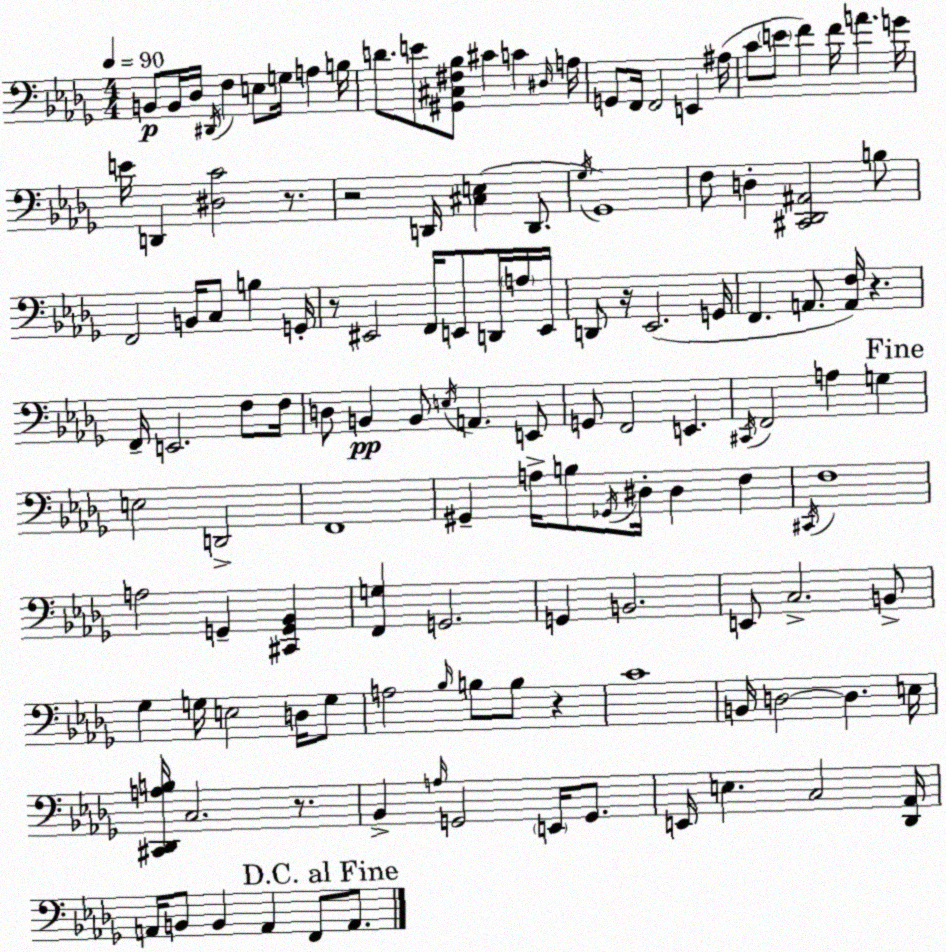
X:1
T:
M:4/4
L:1/8
Q:1/4=90
K:Bbm clef=bass
!p!=B,, =B,,/2 D,/2 {/^D,,/2} F,2 =E, =G,/2 =A,2 =B,/2 | =D3/2 =E [^G,,^C,^F,B,] ^C2 =C2 {^D,/2} =A,/2 | =G,, F,,/2 F,,4 =E,,2 (^A,/2 | C =E F2) F/2 =A3 =G/2 |
=E/2 =D,,2 [^D,C]4 z3/2 | z4 =D,,/2 ([^C,=E,]2 =D,,3/2 | {/G,/2} G,,8) | F, .=D,2 [^C,,_D,,^A,,]4 =B, |
F,,4 =B,,/2 C, =B,2 .=G,,/2 | z ^E,,4 F,,/2 =E,, =D,,/2 =A,/2 =E,,/2 | =D,, z/2 (E,,6 =G,,/2 | F,,3 =A,,3/2 [=A,,F,]/2) z3 |
!tenuto!F,,/2 =E,,6 F, F,/2 | =D, !pp!=B,,2 =B,, {/=E,/2} =A,,3 =E,, | =G,, F,,4 =E,,3 | {/^C,,/2} F,,4 =A,2 =G,2 "^Fine"|
=E,4 !accent!=D,,4 | F,,8 | !tenuto!^G,,2 !accent!=A,/2 =B, {/_G,,/2} .^D,/2 ^D,2 F,2 | {/^C,,/2} F,8 |
=A,4 !tenuto!=G,,2 [^C,,=G,,B,,]2 | [F,,=G,]2 =G,,6 | =G,,2 =B,,6 | =E,, !accent!C,6 !accent!=B,, |
G,2 =G,/2 =E,4 =D,/2 =G, | =A,4 {B,/2} =B, =B, z2 | C8 | =B,,/2 =D,4- =D,3 =E,/2 |
[^C,,D,,=A,=B,]/2 =C,6 z3/2 | !accent!B,,2 {=A,/2} =G,,4 =E,,/2 =G,,3/2 | =E,,/2 =E,3 C,4 [D,,A,,]/2 | =A,,/2 =B,, =B,,2 =A,,2 F,, =A,,3/2 "^D.C. al Fine"|]